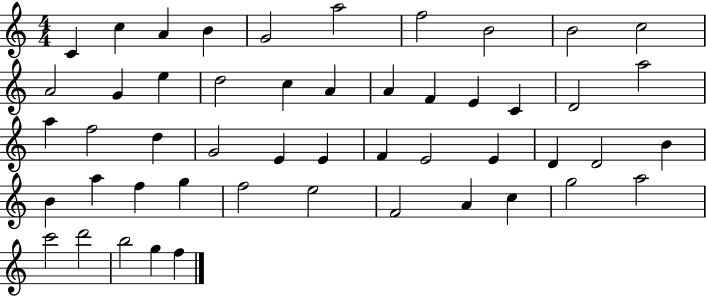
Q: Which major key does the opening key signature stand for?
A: C major